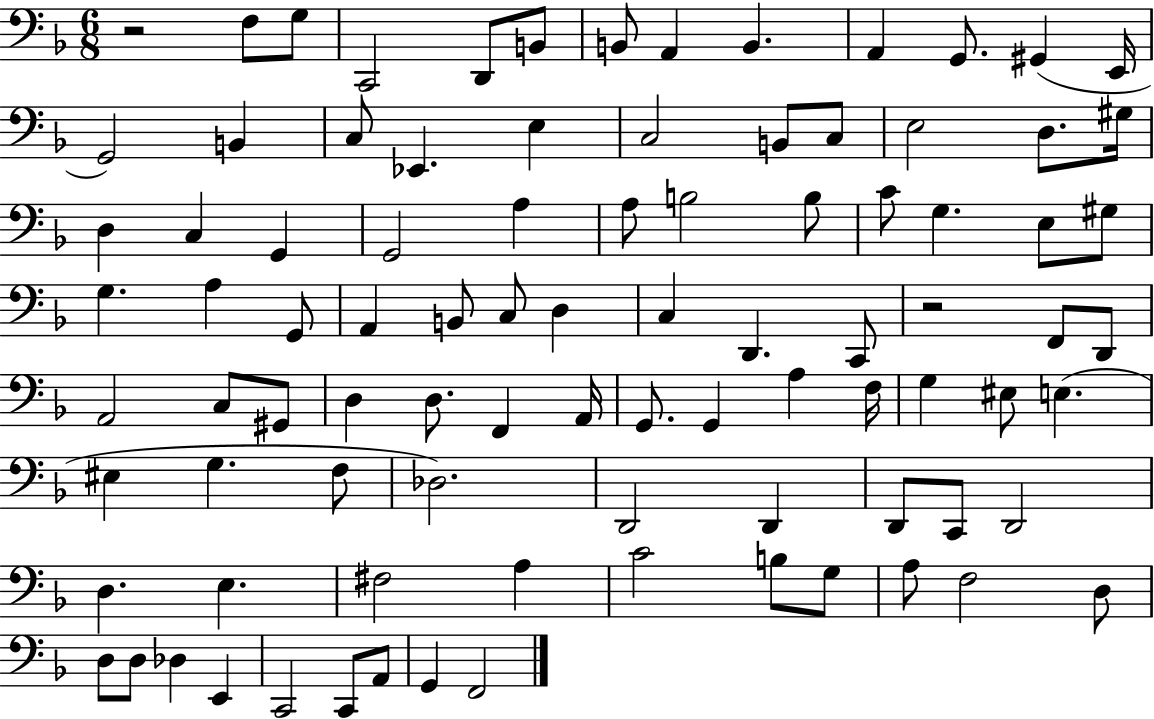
R/h F3/e G3/e C2/h D2/e B2/e B2/e A2/q B2/q. A2/q G2/e. G#2/q E2/s G2/h B2/q C3/e Eb2/q. E3/q C3/h B2/e C3/e E3/h D3/e. G#3/s D3/q C3/q G2/q G2/h A3/q A3/e B3/h B3/e C4/e G3/q. E3/e G#3/e G3/q. A3/q G2/e A2/q B2/e C3/e D3/q C3/q D2/q. C2/e R/h F2/e D2/e A2/h C3/e G#2/e D3/q D3/e. F2/q A2/s G2/e. G2/q A3/q F3/s G3/q E#3/e E3/q. E#3/q G3/q. F3/e Db3/h. D2/h D2/q D2/e C2/e D2/h D3/q. E3/q. F#3/h A3/q C4/h B3/e G3/e A3/e F3/h D3/e D3/e D3/e Db3/q E2/q C2/h C2/e A2/e G2/q F2/h